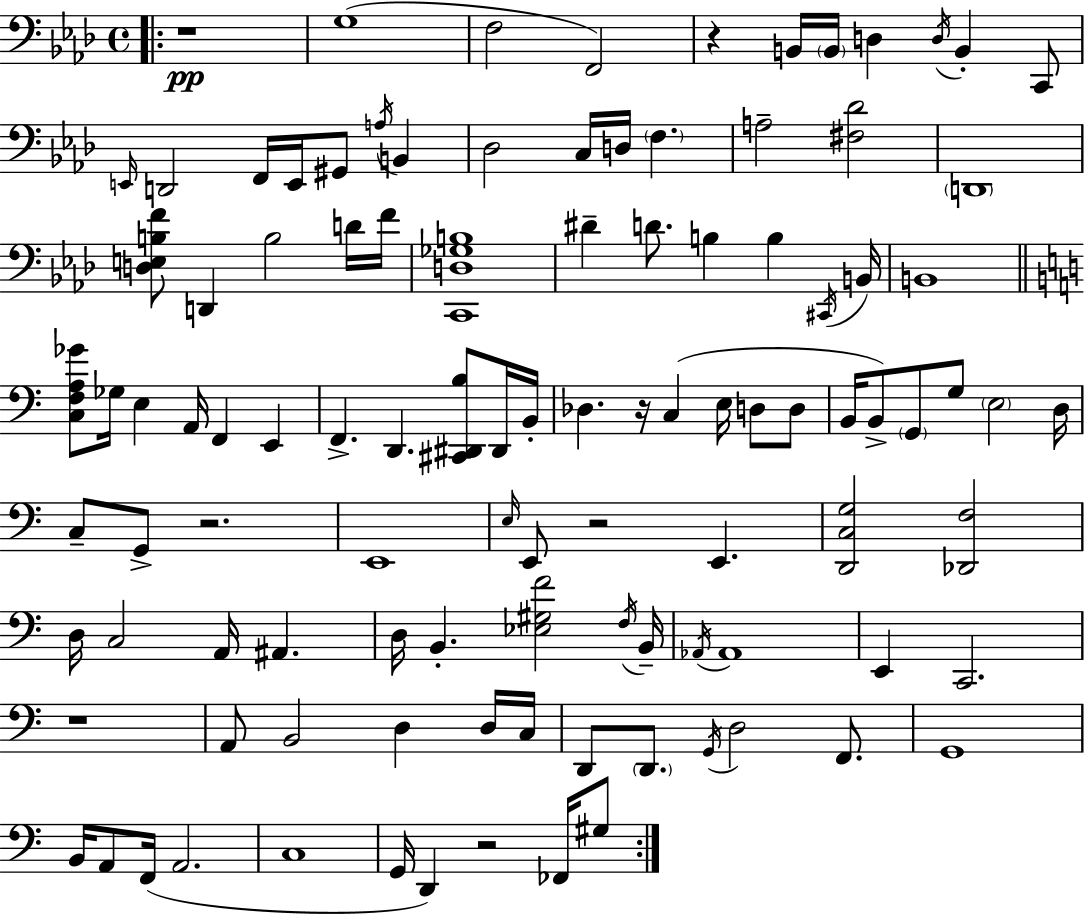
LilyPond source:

{
  \clef bass
  \time 4/4
  \defaultTimeSignature
  \key f \minor
  \repeat volta 2 { \bar ".|:" r1\pp | g1( | f2 f,2) | r4 b,16 \parenthesize b,16 d4 \acciaccatura { d16 } b,4-. c,8 | \break \grace { e,16 } d,2 f,16 e,16 gis,8 \acciaccatura { a16 } b,4 | des2 c16 d16 \parenthesize f4. | a2-- <fis des'>2 | \parenthesize d,1 | \break <d e b f'>8 d,4 b2 d'16 f'16 | <c, d ges b>1 | dis'4-- d'8. b4 b4 \acciaccatura { cis,16 } b,16 | b,1 | \break \bar "||" \break \key c \major <c f a ges'>8 ges16 e4 a,16 f,4 e,4 | f,4.-> d,4. <cis, dis, b>8 dis,16 b,16-. | des4. r16 c4( e16 d8 d8 | b,16 b,8->) \parenthesize g,8 g8 \parenthesize e2 d16 | \break c8-- g,8-> r2. | e,1 | \grace { e16 } e,8 r2 e,4. | <d, c g>2 <des, f>2 | \break d16 c2 a,16 ais,4. | d16 b,4.-. <ees gis f'>2 \acciaccatura { f16 } b,16-- | \acciaccatura { aes,16 } aes,1 | e,4 c,2. | \break r1 | a,8 b,2 d4 d16 c16 | d,8 \parenthesize d,8. \acciaccatura { g,16 } d2 f,8. | g,1 | \break b,16 a,8 f,16( a,2. | c1 | g,16 d,4) r2 fes,16 gis8 | }
}